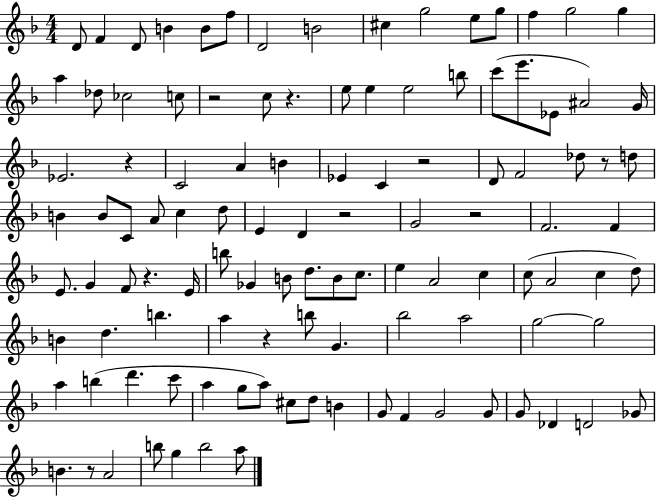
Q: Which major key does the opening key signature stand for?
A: F major